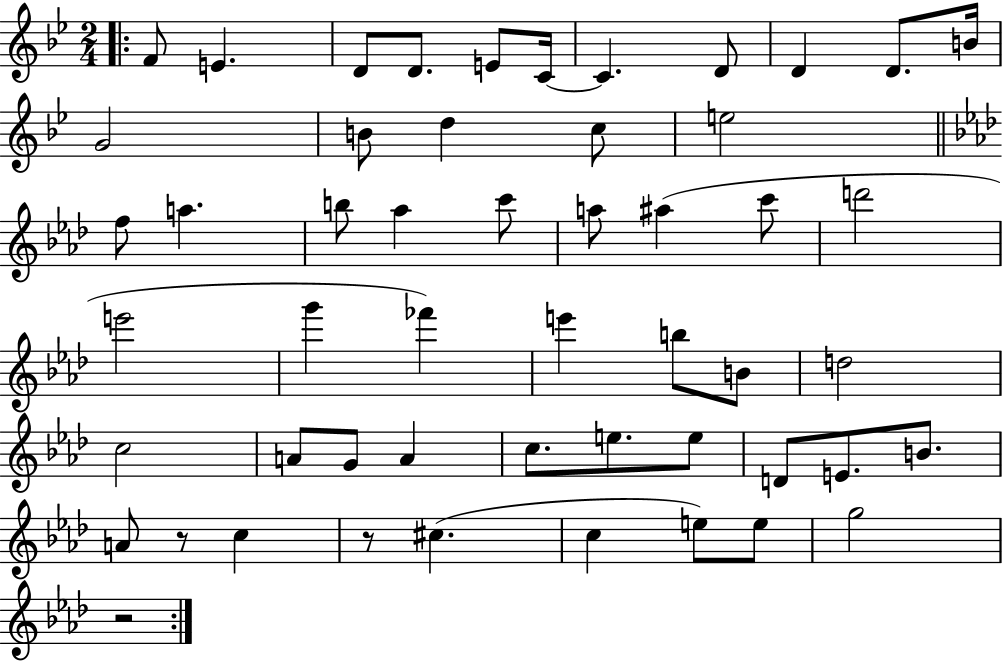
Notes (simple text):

F4/e E4/q. D4/e D4/e. E4/e C4/s C4/q. D4/e D4/q D4/e. B4/s G4/h B4/e D5/q C5/e E5/h F5/e A5/q. B5/e Ab5/q C6/e A5/e A#5/q C6/e D6/h E6/h G6/q Fb6/q E6/q B5/e B4/e D5/h C5/h A4/e G4/e A4/q C5/e. E5/e. E5/e D4/e E4/e. B4/e. A4/e R/e C5/q R/e C#5/q. C5/q E5/e E5/e G5/h R/h